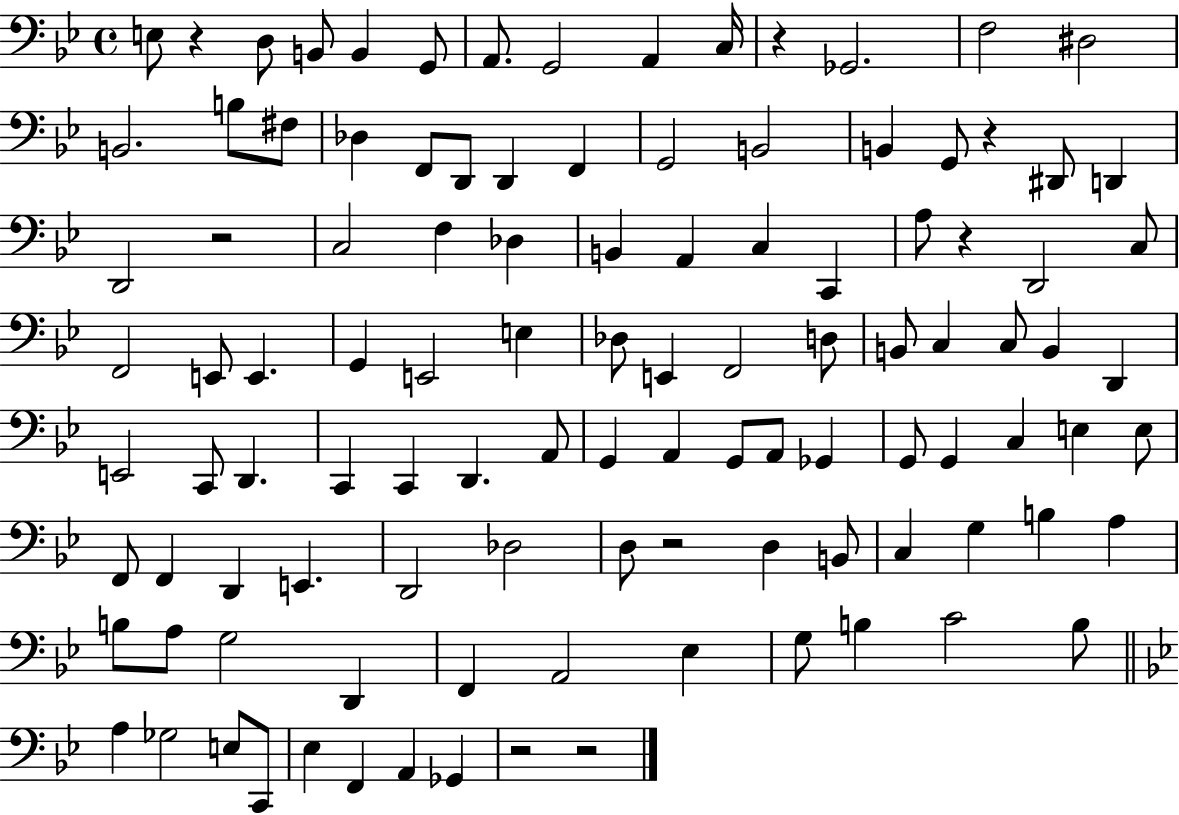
E3/e R/q D3/e B2/e B2/q G2/e A2/e. G2/h A2/q C3/s R/q Gb2/h. F3/h D#3/h B2/h. B3/e F#3/e Db3/q F2/e D2/e D2/q F2/q G2/h B2/h B2/q G2/e R/q D#2/e D2/q D2/h R/h C3/h F3/q Db3/q B2/q A2/q C3/q C2/q A3/e R/q D2/h C3/e F2/h E2/e E2/q. G2/q E2/h E3/q Db3/e E2/q F2/h D3/e B2/e C3/q C3/e B2/q D2/q E2/h C2/e D2/q. C2/q C2/q D2/q. A2/e G2/q A2/q G2/e A2/e Gb2/q G2/e G2/q C3/q E3/q E3/e F2/e F2/q D2/q E2/q. D2/h Db3/h D3/e R/h D3/q B2/e C3/q G3/q B3/q A3/q B3/e A3/e G3/h D2/q F2/q A2/h Eb3/q G3/e B3/q C4/h B3/e A3/q Gb3/h E3/e C2/e Eb3/q F2/q A2/q Gb2/q R/h R/h